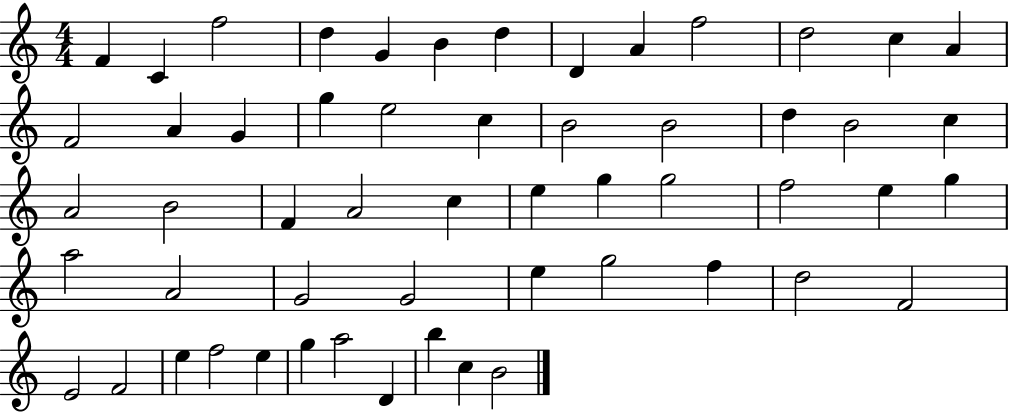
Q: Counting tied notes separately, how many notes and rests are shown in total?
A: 55